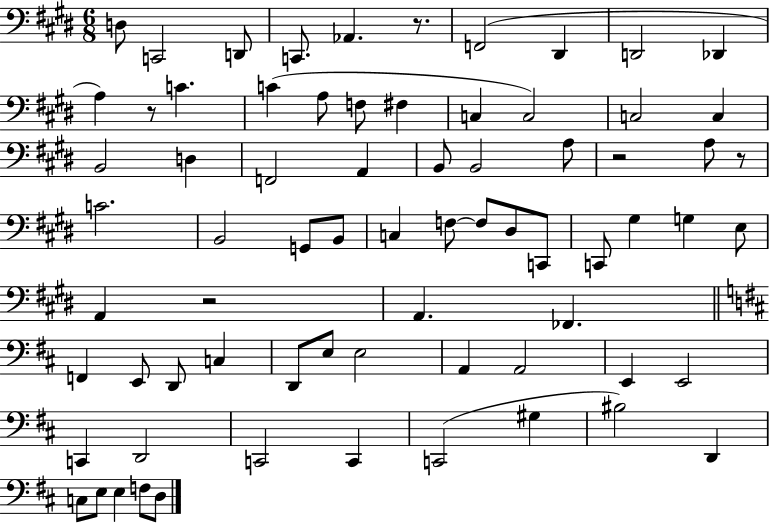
{
  \clef bass
  \numericTimeSignature
  \time 6/8
  \key e \major
  d8 c,2 d,8 | c,8. aes,4. r8. | f,2( dis,4 | d,2 des,4 | \break a4) r8 c'4. | c'4( a8 f8 fis4 | c4 c2) | c2 c4 | \break b,2 d4 | f,2 a,4 | b,8 b,2 a8 | r2 a8 r8 | \break c'2. | b,2 g,8 b,8 | c4 f8~ f8 dis8 c,8 | c,8 gis4 g4 e8 | \break a,4 r2 | a,4. fes,4. | \bar "||" \break \key d \major f,4 e,8 d,8 c4 | d,8 e8 e2 | a,4 a,2 | e,4 e,2 | \break c,4 d,2 | c,2 c,4 | c,2( gis4 | bis2) d,4 | \break c8 e8 e4 f8 d8 | \bar "|."
}